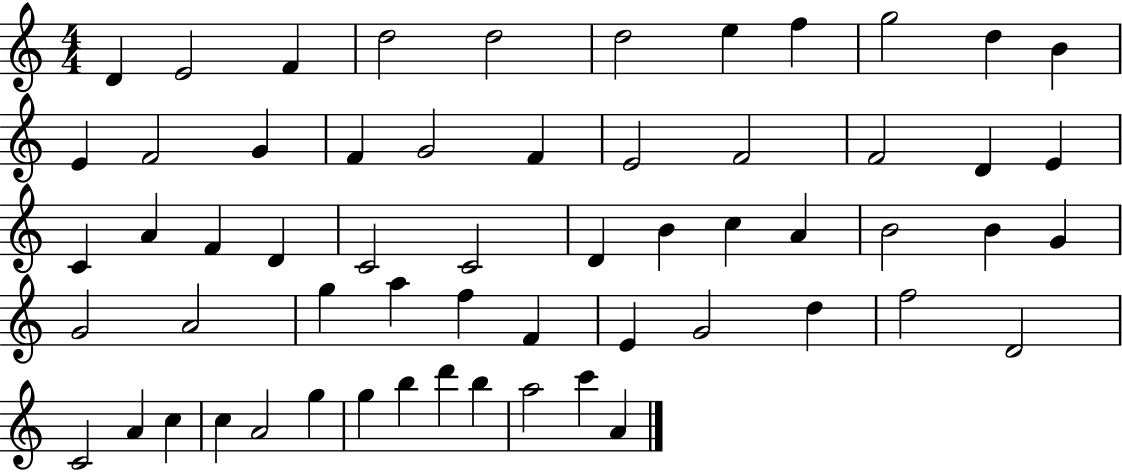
D4/q E4/h F4/q D5/h D5/h D5/h E5/q F5/q G5/h D5/q B4/q E4/q F4/h G4/q F4/q G4/h F4/q E4/h F4/h F4/h D4/q E4/q C4/q A4/q F4/q D4/q C4/h C4/h D4/q B4/q C5/q A4/q B4/h B4/q G4/q G4/h A4/h G5/q A5/q F5/q F4/q E4/q G4/h D5/q F5/h D4/h C4/h A4/q C5/q C5/q A4/h G5/q G5/q B5/q D6/q B5/q A5/h C6/q A4/q